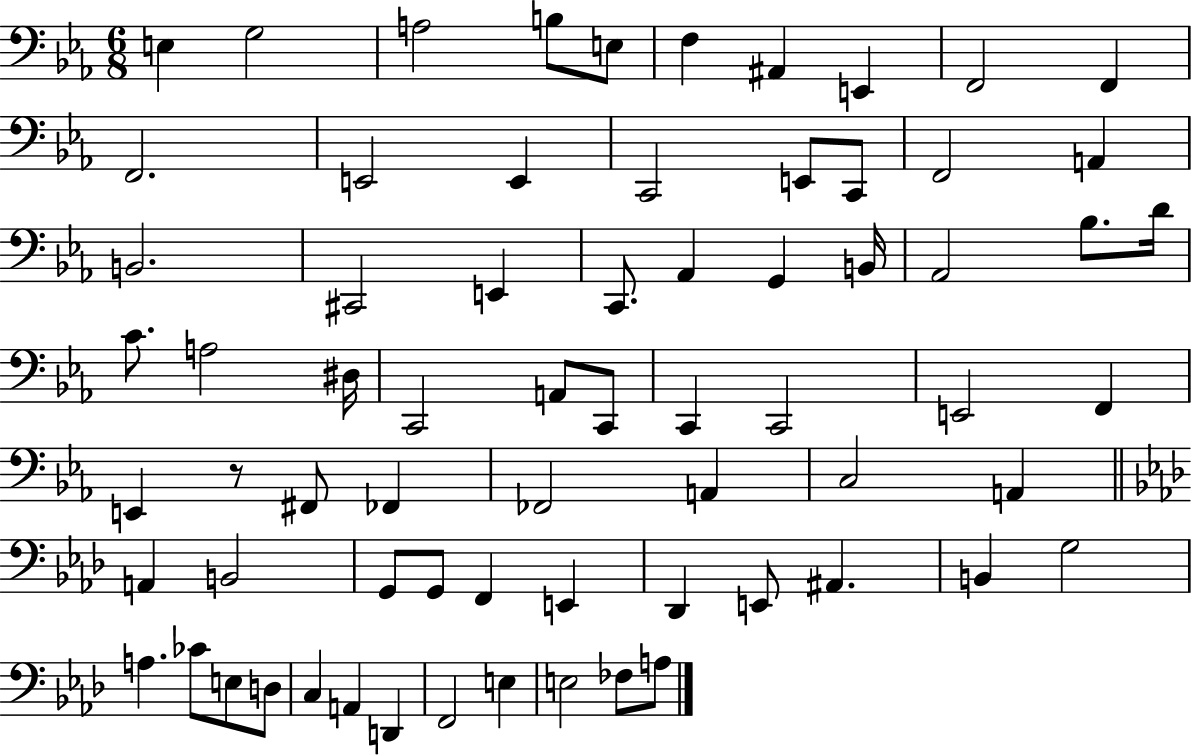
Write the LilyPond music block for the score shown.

{
  \clef bass
  \numericTimeSignature
  \time 6/8
  \key ees \major
  e4 g2 | a2 b8 e8 | f4 ais,4 e,4 | f,2 f,4 | \break f,2. | e,2 e,4 | c,2 e,8 c,8 | f,2 a,4 | \break b,2. | cis,2 e,4 | c,8. aes,4 g,4 b,16 | aes,2 bes8. d'16 | \break c'8. a2 dis16 | c,2 a,8 c,8 | c,4 c,2 | e,2 f,4 | \break e,4 r8 fis,8 fes,4 | fes,2 a,4 | c2 a,4 | \bar "||" \break \key aes \major a,4 b,2 | g,8 g,8 f,4 e,4 | des,4 e,8 ais,4. | b,4 g2 | \break a4. ces'8 e8 d8 | c4 a,4 d,4 | f,2 e4 | e2 fes8 a8 | \break \bar "|."
}